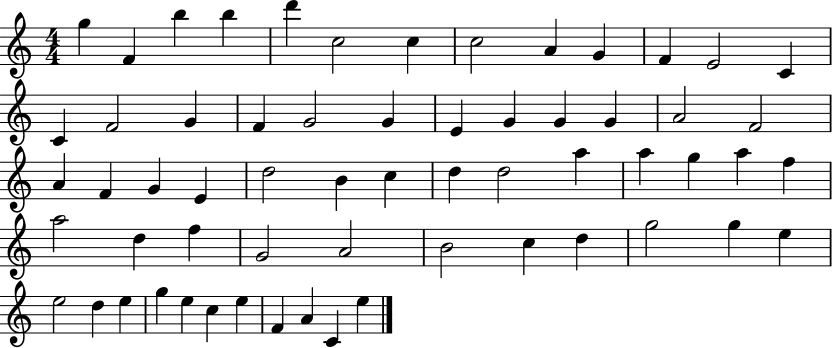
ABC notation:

X:1
T:
M:4/4
L:1/8
K:C
g2 F2 b2 b2 | d'2 c4 c2 | c4 A2 G2 | F2 E4 C2 |
C2 F4 G2 | F2 G4 G2 | E2 G2 G2 G2 | A4 F4 |
A2 F2 G2 E2 | d4 B2 c2 | d2 d4 a2 | a2 g2 a2 f2 |
a4 d2 f2 | G4 A4 | B4 c2 d2 | g4 g2 e2 |
e4 d2 e2 | g2 e2 c2 e2 | F2 A2 C2 e2 |]